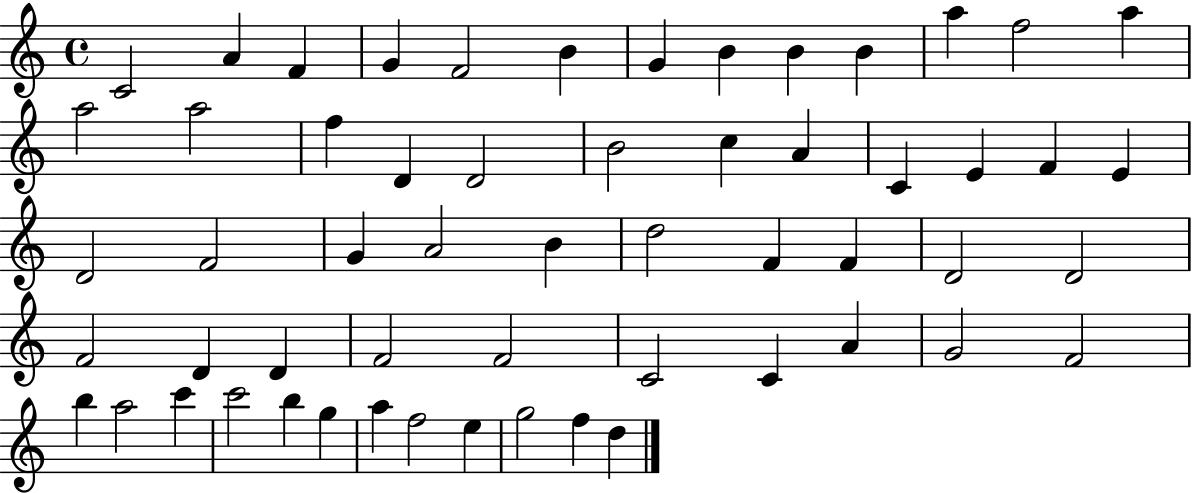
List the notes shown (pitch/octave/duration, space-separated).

C4/h A4/q F4/q G4/q F4/h B4/q G4/q B4/q B4/q B4/q A5/q F5/h A5/q A5/h A5/h F5/q D4/q D4/h B4/h C5/q A4/q C4/q E4/q F4/q E4/q D4/h F4/h G4/q A4/h B4/q D5/h F4/q F4/q D4/h D4/h F4/h D4/q D4/q F4/h F4/h C4/h C4/q A4/q G4/h F4/h B5/q A5/h C6/q C6/h B5/q G5/q A5/q F5/h E5/q G5/h F5/q D5/q